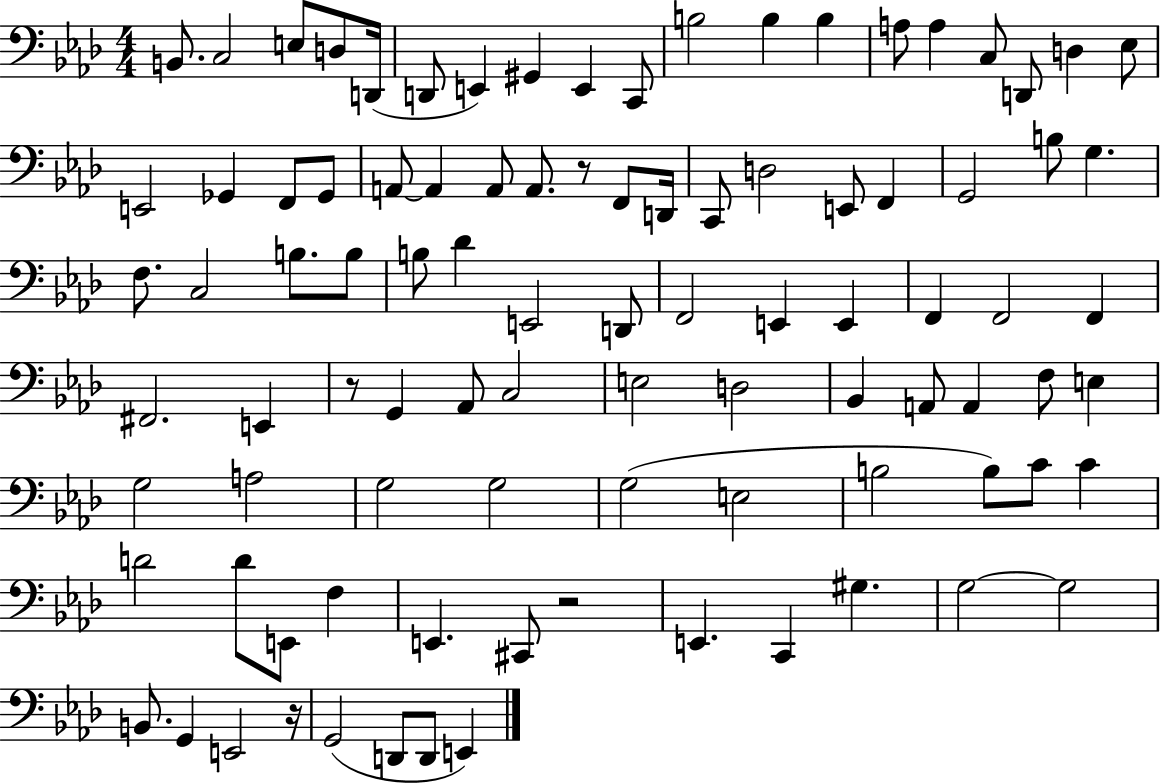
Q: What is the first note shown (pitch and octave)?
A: B2